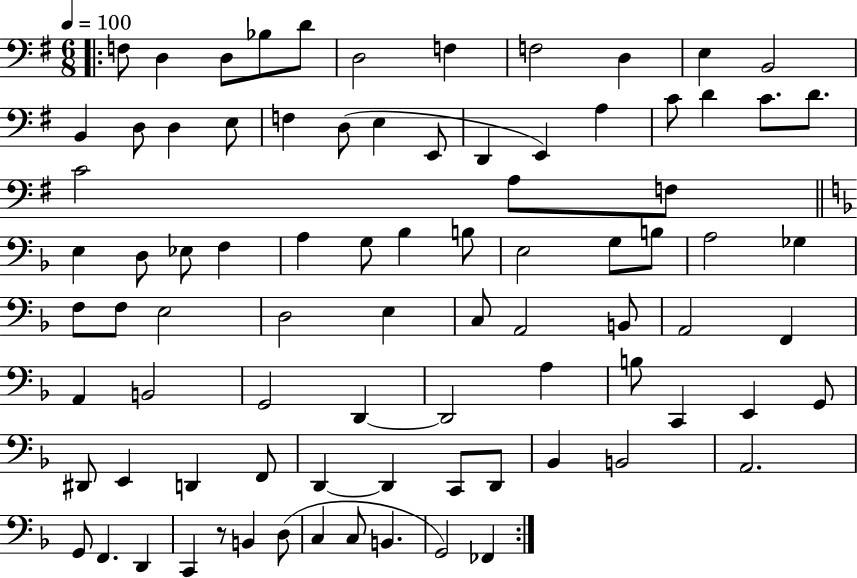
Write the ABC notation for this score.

X:1
T:
M:6/8
L:1/8
Q:1/4=100
K:G clef=bass
|: =F, D,2 D, _B, D | D,4 =F,2 | =F,4 D,2 | E,2 B,,4 |
B,,2 D, D,2 E, | =F,2 (D, E,2 E,, | D,,2 E,,2) A,2 | C D2 C3/2 D3/2 |
C4 A, =F, ||
K:Dm clef=bass
E,2 D, _E, F,2 | A,2 G, B,2 =B, | E,4 G, =B, | A,4 _G,2 |
F, F, E,4 | D,4 E,2 | C, A,,4 =B,, | A,,4 F,,2 |
A,,2 =B,,4 | G,,4 D,,2- | D,,4 A,2 | =B, C,,2 E,,2 G,, |
^D,, E,,2 =D,,2 F,, | D,,2- D,,2 C,, D,, | B,,2 =B,,4 | A,,6 |
G,, F,,3 D,,2 | C,,2 z =B,,2 (D, | C,2 C, =B,,3 | G,,4) _F,,2 :|